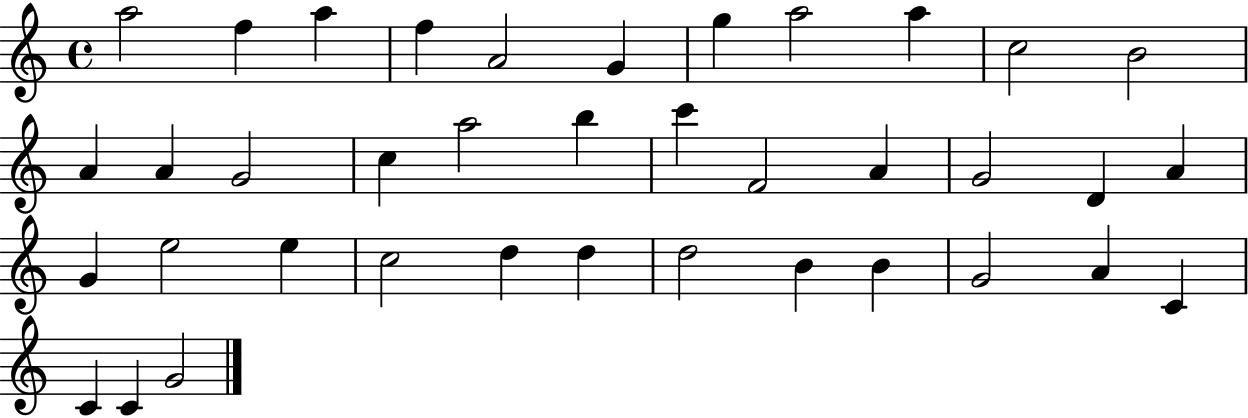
X:1
T:
M:C
L:1/8
K:C
a4 f2 a2 | f2 A4 G2 | g2 a4 a2 | c4 B4 |
A2 A2 G4 | c2 a4 b2 | c'2 F4 A2 | G4 D2 A2 |
G2 e4 e2 | c4 d2 d2 | d4 B2 B2 | G4 A2 C2 |
C2 C2 G4 |]